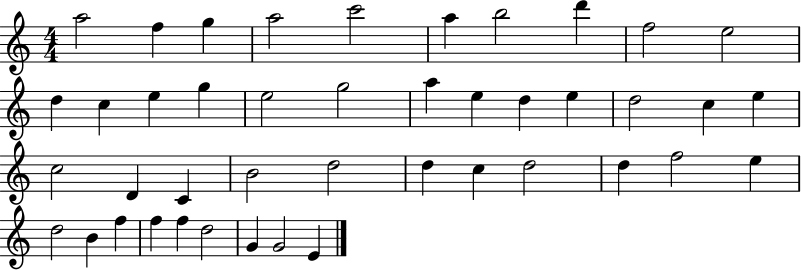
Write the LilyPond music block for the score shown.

{
  \clef treble
  \numericTimeSignature
  \time 4/4
  \key c \major
  a''2 f''4 g''4 | a''2 c'''2 | a''4 b''2 d'''4 | f''2 e''2 | \break d''4 c''4 e''4 g''4 | e''2 g''2 | a''4 e''4 d''4 e''4 | d''2 c''4 e''4 | \break c''2 d'4 c'4 | b'2 d''2 | d''4 c''4 d''2 | d''4 f''2 e''4 | \break d''2 b'4 f''4 | f''4 f''4 d''2 | g'4 g'2 e'4 | \bar "|."
}